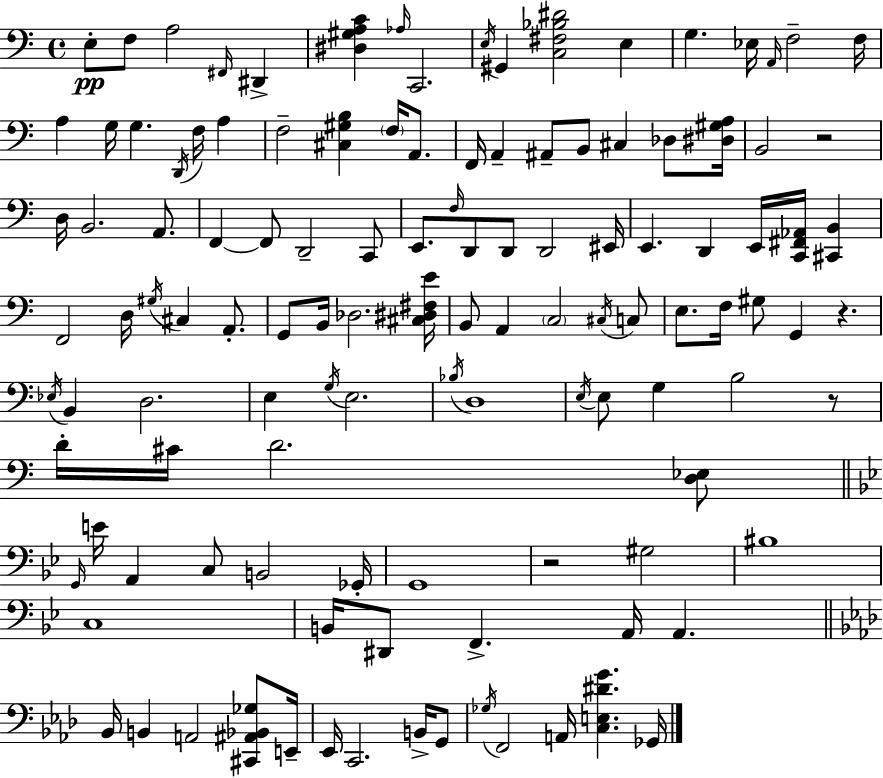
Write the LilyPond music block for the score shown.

{
  \clef bass
  \time 4/4
  \defaultTimeSignature
  \key c \major
  e8-.\pp f8 a2 \grace { fis,16 } dis,4-> | <dis gis a c'>4 \grace { aes16 } c,2. | \acciaccatura { e16 } gis,4 <c fis bes dis'>2 e4 | g4. ees16 \grace { a,16 } f2-- f16 | \break a4 g16 g4. \acciaccatura { d,16 } f16 a4 | f2-- <cis gis b>4 \parenthesize f16 a,8. | f,16 a,4-- ais,8-- b,8 cis4 des8 <dis gis a>16 | b,2 r2 | \break d16 b,2. a,8. | f,4~ f,8 d,2-- c,8 | e,8. \grace { f16 } d,8 d,8 d,2 eis,16 | e,4. d,4 e,16 <c, fis, aes,>16 <cis, b,>4 | \break f,2 d16 \acciaccatura { gis16 } cis4 a,8.-. | g,8 b,16 des2. <cis dis fis e'>16 | b,8 a,4 \parenthesize c2 \acciaccatura { cis16 } c8 | e8. f16 gis8 g,4 r4. | \break \acciaccatura { ees16 } b,4 d2. | e4 \acciaccatura { g16 } e2. | \acciaccatura { bes16 } d1 | \acciaccatura { e16 } e8 g4 b2 r8 | \break d'16-. cis'16 d'2. <d ees>8 | \bar "||" \break \key bes \major \grace { g,16 } e'16 a,4 c8 b,2 ges,16-. | g,1 | r2 gis2 | bis1 | \break c1 | b,16 dis,8 f,4.-> a,16 a,4. | \bar "||" \break \key aes \major bes,16 b,4 a,2 <cis, ais, bes, ges>8 e,16-- | ees,16 c,2. b,16-> g,8 | \acciaccatura { ges16 } f,2 a,16 <c e dis' g'>4. ges,16 | \bar "|."
}